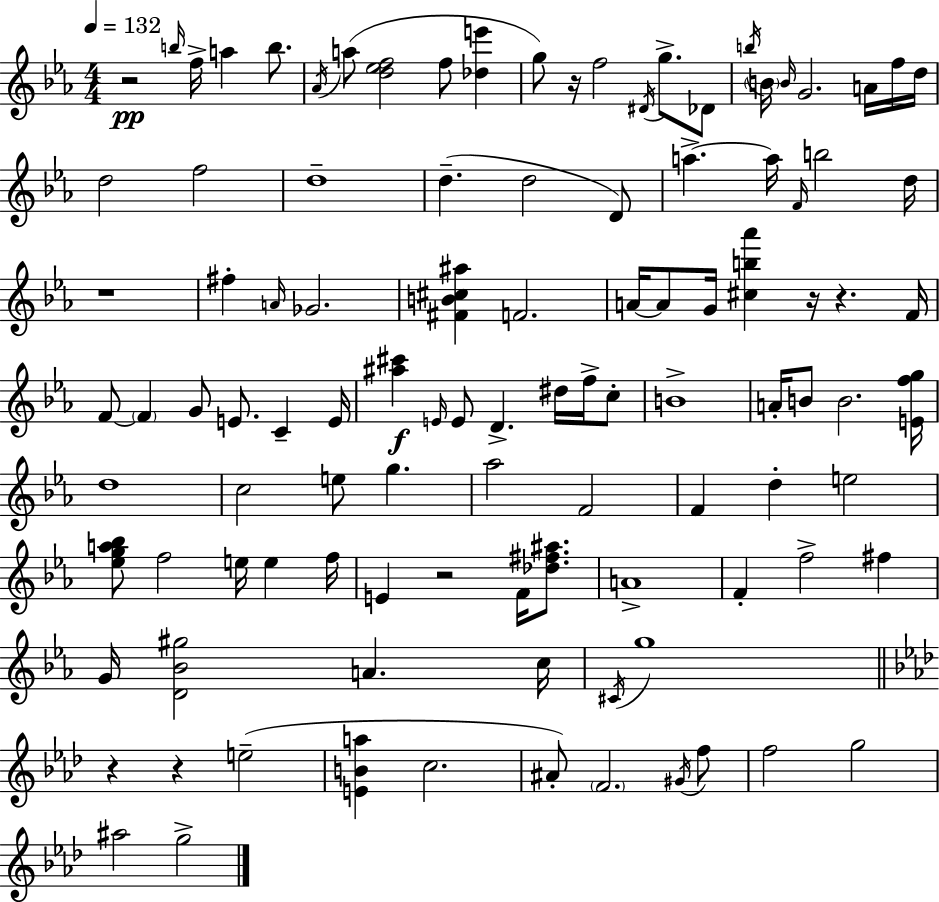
{
  \clef treble
  \numericTimeSignature
  \time 4/4
  \key c \minor
  \tempo 4 = 132
  r2\pp \grace { b''16 } f''16-> a''4 b''8. | \acciaccatura { aes'16 }( a''8 <d'' ees'' f''>2 f''8 <des'' e'''>4 | g''8) r16 f''2 \acciaccatura { dis'16 } g''8.-> des'8 | \acciaccatura { b''16 } \parenthesize b'16 \grace { b'16 } g'2. a'16 f''16 d''16 | \break d''2 f''2 | d''1-- | d''4.--( d''2 d'8) | a''4.->~ a''16 \grace { f'16 } b''2 d''16 | \break r1 | fis''4-. \grace { a'16 } ges'2. | <fis' b' cis'' ais''>4 f'2. | a'16~ a'8 g'16 <cis'' b'' aes'''>4 r16 r4. f'16 | \break f'8~ \parenthesize f'4 g'8 e'8. c'4-- e'16 | <ais'' cis'''>4\f \grace { e'16 } e'8 d'4.-> dis''16 f''16-> c''8-. | b'1-> | a'16-. b'8 b'2. <e' f'' g''>16 | \break d''1 | c''2 e''8 g''4. | aes''2 f'2 | f'4 d''4-. e''2 | \break <ees'' g'' a'' bes''>8 f''2 e''16 e''4 f''16 | e'4 r2 f'16 <des'' fis'' ais''>8. | a'1-> | f'4-. f''2-> fis''4 | \break g'16 <d' bes' gis''>2 a'4. c''16 | \acciaccatura { cis'16 } g''1 | \bar "||" \break \key aes \major r4 r4 e''2--( | <e' b' a''>4 c''2. | ais'8-.) \parenthesize f'2. \acciaccatura { gis'16 } f''8 | f''2 g''2 | \break ais''2 g''2-> | \bar "|."
}